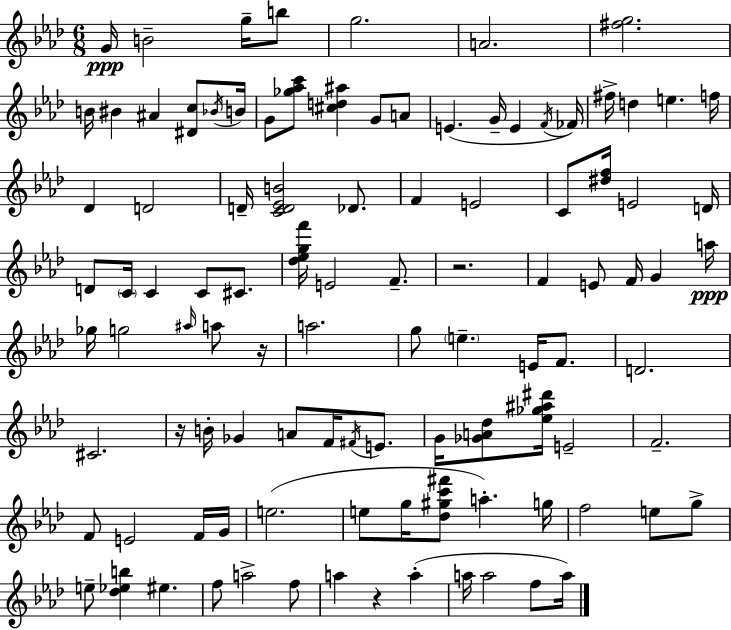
G4/s B4/h G5/s B5/e G5/h. A4/h. [F#5,G5]/h. B4/s B#4/q A#4/q [D#4,C5]/e {Bb4/s} B4/s G4/e [Gb5,Ab5,C6]/e [C#5,D5,A#5]/q G4/e A4/e E4/q. G4/s E4/q {F4/s} Fb4/s F#5/s D5/q E5/q. F5/s Db4/q D4/h D4/s [C4,D4,Eb4,B4]/h Db4/e. F4/q E4/h C4/e [D#5,F5]/s E4/h D4/s D4/e C4/s C4/q C4/e C#4/e. [Db5,Eb5,G5,F6]/s E4/h F4/e. R/h. F4/q E4/e F4/s G4/q A5/s Gb5/s G5/h {A#5/s} A5/e R/s A5/h. G5/e E5/q. E4/s F4/e. D4/h. C#4/h. R/s B4/s Gb4/q A4/e F4/s {F#4/s} E4/e. G4/s [Gb4,A4,Db5]/e [Eb5,Gb5,A#5,D#6]/s E4/h F4/h. F4/e E4/h F4/s G4/s E5/h. E5/e G5/s [Db5,G#5,C6,F#6]/e A5/q. G5/s F5/h E5/e G5/e E5/e [Db5,Eb5,B5]/q E#5/q. F5/e A5/h F5/e A5/q R/q A5/q A5/s A5/h F5/e A5/s